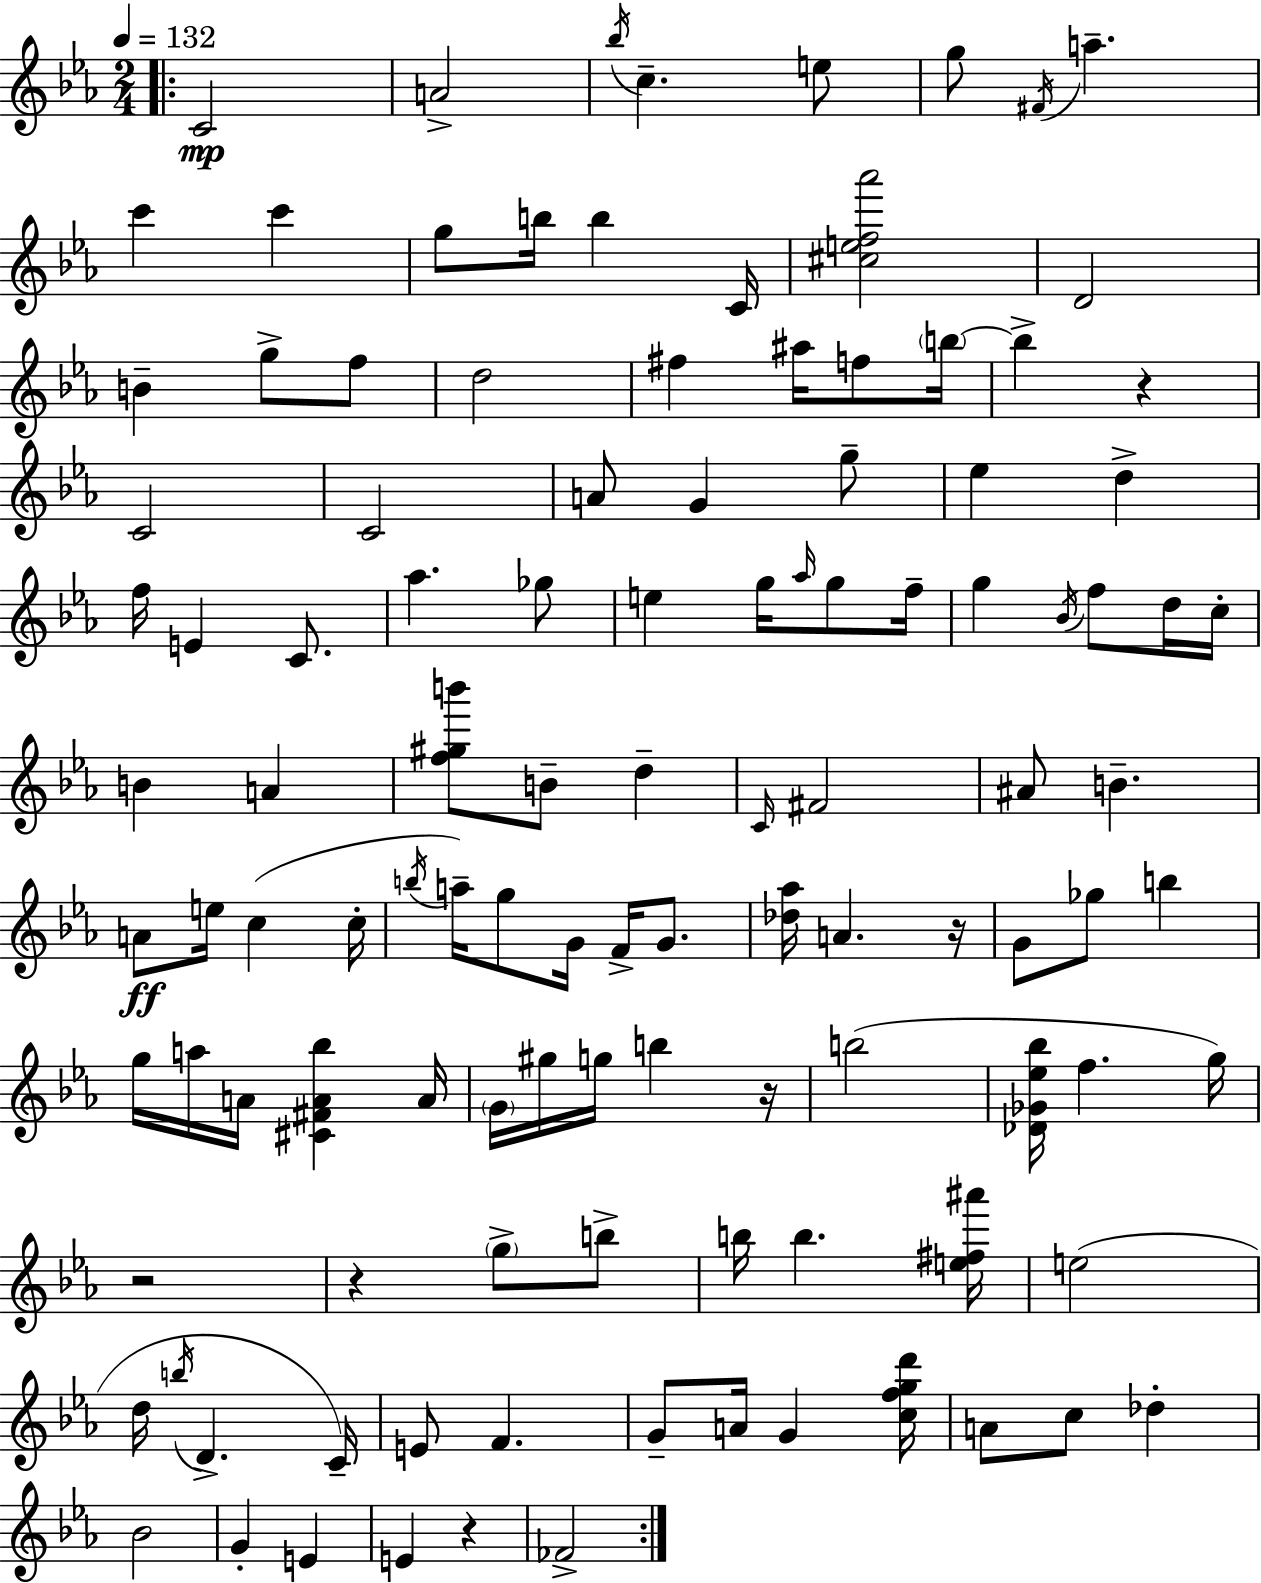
C4/h A4/h {Bb5/s} C5/q. E5/e G5/e {F#4/s} A5/q. C6/q C6/q G5/e B5/s B5/q C4/s [C#5,E5,F5,Ab6]/h D4/h B4/q G5/e F5/e D5/h F#5/q A#5/s F5/e B5/s B5/q R/q C4/h C4/h A4/e G4/q G5/e Eb5/q D5/q F5/s E4/q C4/e. Ab5/q. Gb5/e E5/q G5/s {Ab5/s} G5/e F5/s G5/q {Bb4/s} F5/e D5/s C5/s B4/q A4/q [F5,G#5,B6]/e B4/e D5/q {C4/s} F#4/h A#4/e B4/q. A4/e E5/s C5/q C5/s {B5/s} A5/s G5/e G4/s F4/s G4/e. [Db5,Ab5]/s A4/q. R/s G4/e Gb5/e B5/q G5/s A5/s A4/s [C#4,F#4,A4,Bb5]/q A4/s G4/s G#5/s G5/s B5/q R/s B5/h [Db4,Gb4,Eb5,Bb5]/s F5/q. G5/s R/h R/q G5/e B5/e B5/s B5/q. [E5,F#5,A#6]/s E5/h D5/s {B5/s} D4/q. C4/s E4/e F4/q. G4/e A4/s G4/q [C5,F5,G5,D6]/s A4/e C5/e Db5/q Bb4/h G4/q E4/q E4/q R/q Fb4/h